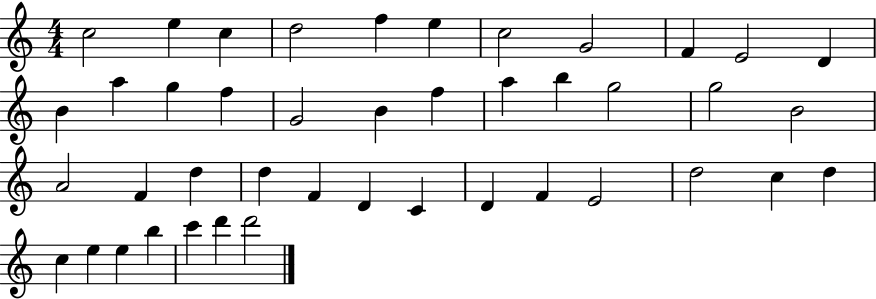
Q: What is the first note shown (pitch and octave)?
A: C5